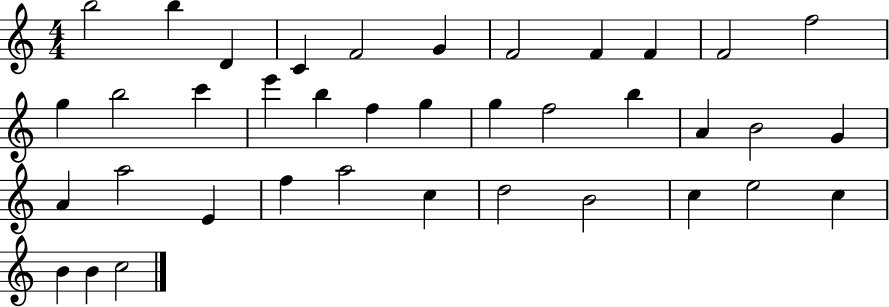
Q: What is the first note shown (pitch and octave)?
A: B5